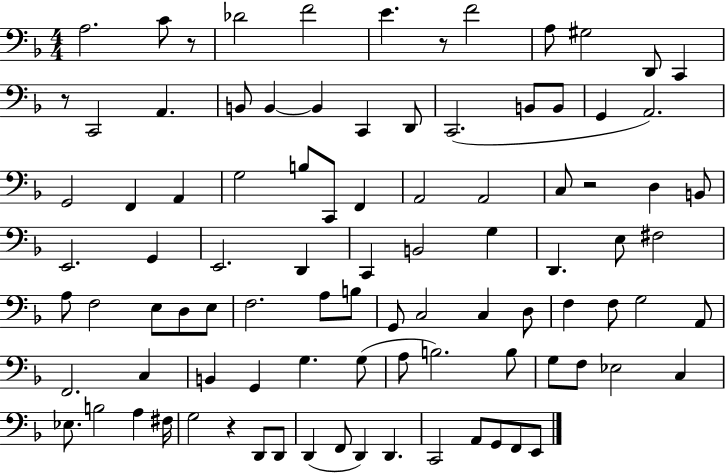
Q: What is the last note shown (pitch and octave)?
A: E2